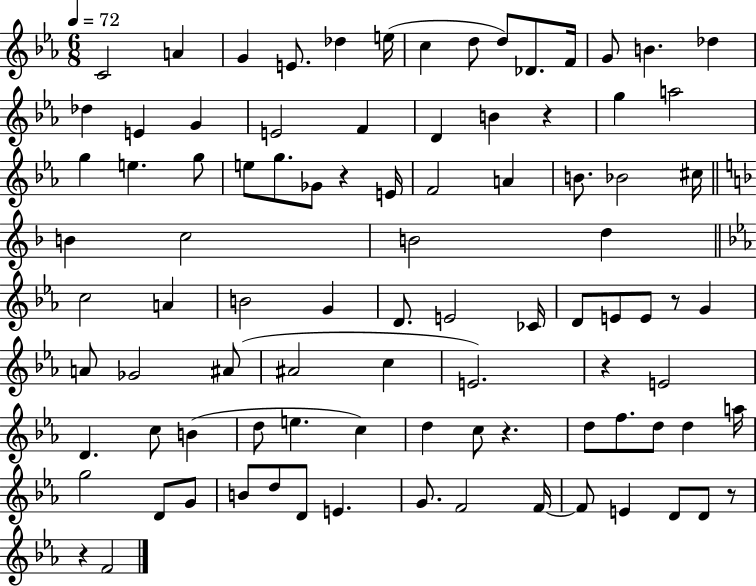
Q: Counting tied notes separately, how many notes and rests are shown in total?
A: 92